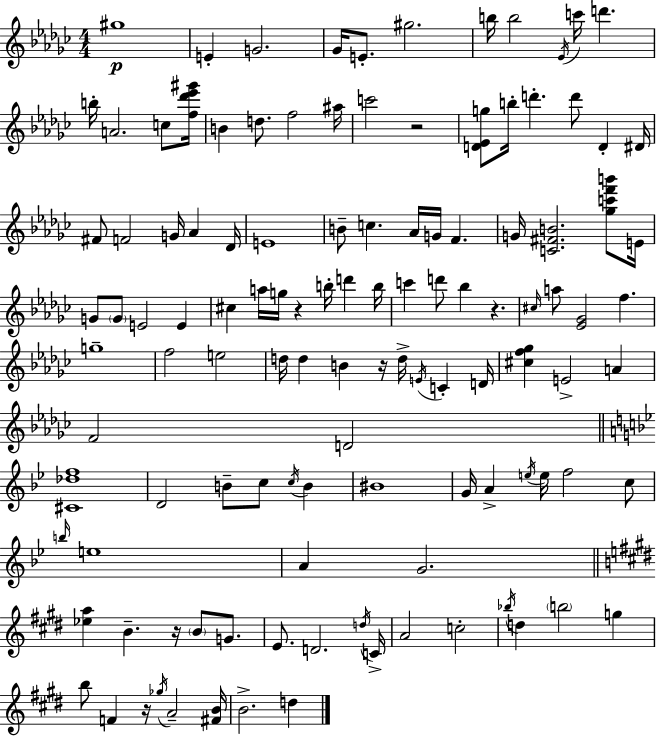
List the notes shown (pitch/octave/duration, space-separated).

G#5/w E4/q G4/h. Gb4/s E4/e. G#5/h. B5/s B5/h {Eb4/s} C6/s D6/q. B5/s A4/h. C5/e [F5,Db6,Eb6,G#6]/s B4/q D5/e. F5/h A#5/s C6/h R/h [D4,Eb4,G5]/e B5/s D6/q. D6/e D4/q D#4/s F#4/e F4/h G4/s Ab4/q Db4/s E4/w B4/e C5/q. Ab4/s G4/s F4/q. G4/s [C4,F#4,B4]/h. [Gb5,C6,F6,B6]/e E4/s G4/e G4/e E4/h E4/q C#5/q A5/s G5/s R/q B5/s D6/q B5/s C6/q D6/e Bb5/q R/q. {C#5/s} A5/e [Eb4,Gb4]/h F5/q. G5/w F5/h E5/h D5/s D5/q B4/q R/s D5/s {E4/s} C4/q D4/s [C#5,F5,Gb5]/q E4/h A4/q F4/h D4/h [C#4,Db5,F5]/w D4/h B4/e C5/e {C5/s} B4/q B#4/w G4/s A4/q {E5/s} E5/s F5/h C5/e {B5/s} E5/w A4/q G4/h. [Eb5,A5]/q B4/q. R/s B4/e G4/e. E4/e. D4/h. {D5/s} C4/s A4/h C5/h {Bb5/s} D5/q B5/h G5/q B5/e F4/q R/s {Gb5/s} A4/h [F#4,B4]/s B4/h. D5/q